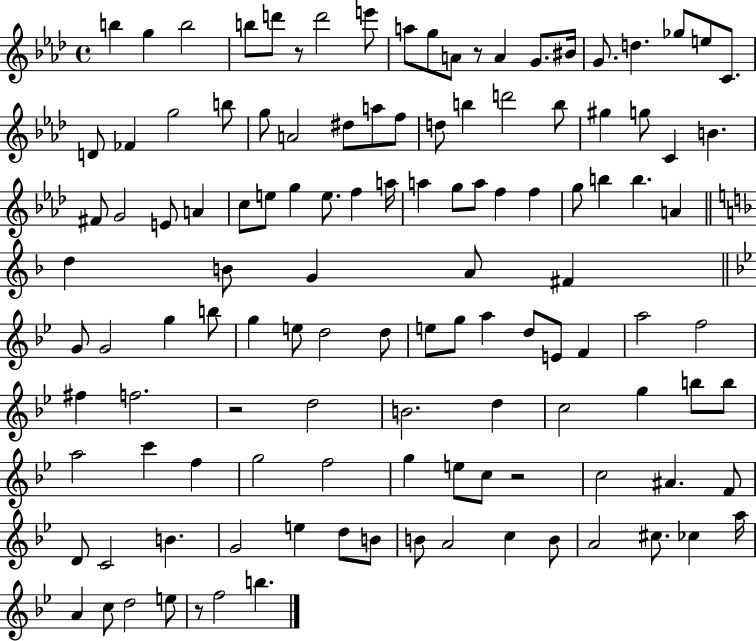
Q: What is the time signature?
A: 4/4